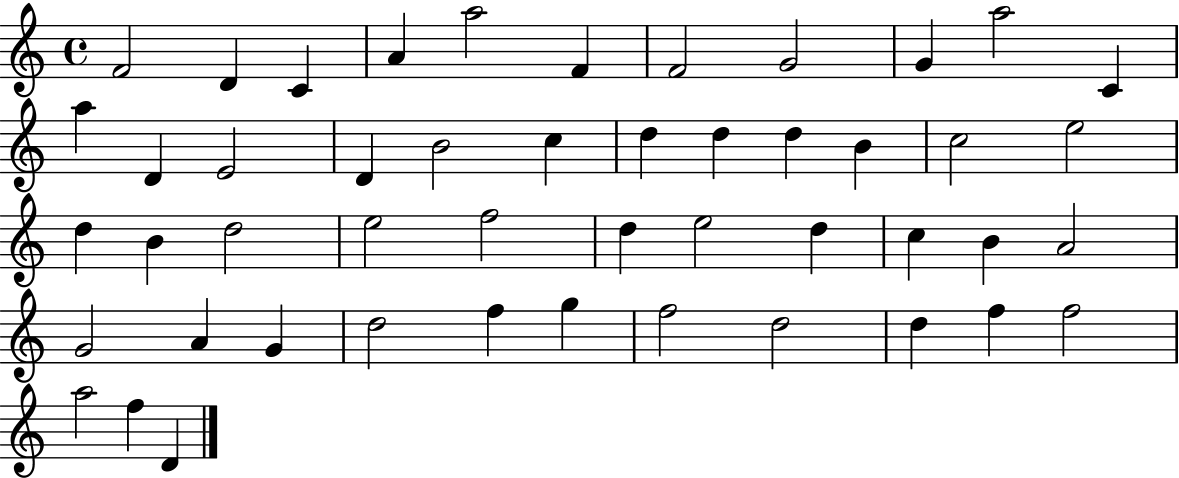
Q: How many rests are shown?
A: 0